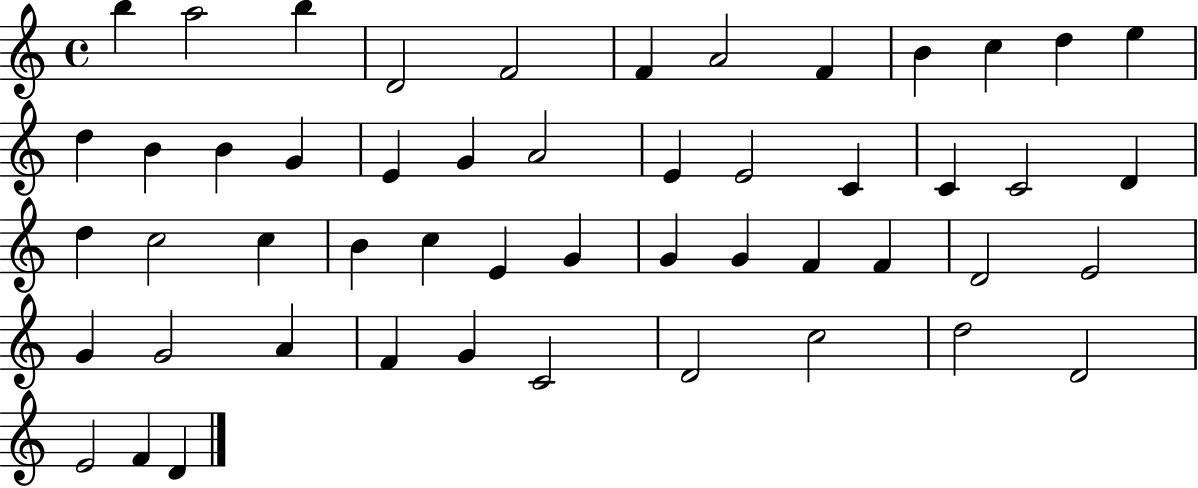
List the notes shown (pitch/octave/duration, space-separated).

B5/q A5/h B5/q D4/h F4/h F4/q A4/h F4/q B4/q C5/q D5/q E5/q D5/q B4/q B4/q G4/q E4/q G4/q A4/h E4/q E4/h C4/q C4/q C4/h D4/q D5/q C5/h C5/q B4/q C5/q E4/q G4/q G4/q G4/q F4/q F4/q D4/h E4/h G4/q G4/h A4/q F4/q G4/q C4/h D4/h C5/h D5/h D4/h E4/h F4/q D4/q